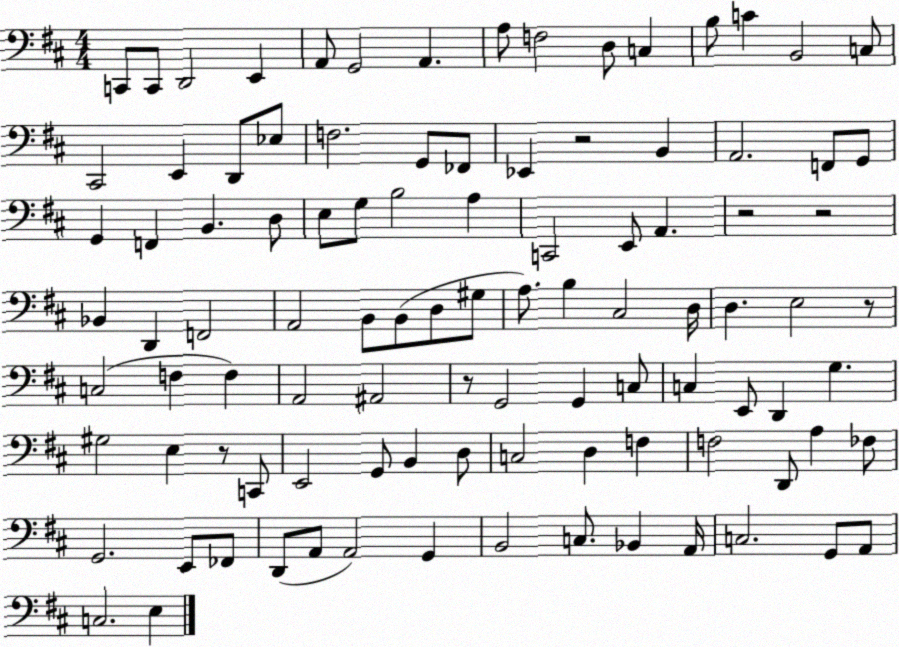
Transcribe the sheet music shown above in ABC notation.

X:1
T:
M:4/4
L:1/8
K:D clef=bass
=C,, =C,, D,,4 E,,2 | A,, G,,4 A,,3 | A, =F,4 D, =C,2 | B, =C2 B,,4 =C, |
C,,4 E,,2 D,, _E, | =F,6 G,, _F,, | _E,,2 z4 B,,2 | A,,6 =F,, G,, |
G,,2 =F,,2 B,,3 D, | E, G, B,4 A,2 | =C,,4 E,, A,,3 | z4 z4 |
_B,,2 D,,2 =F,,4 | A,,4 B,, (B,, D, ^G, | A,3/2) B,2 C,4 D,/2 | D,3 E,4 z |
(=C,4 =F,2 =F,2) | A,,4 ^A,,4 | z G,,4 G,,2 =C, | =C,2 E,, D,,2 G,3 |
^G,4 E,2 z =C,, | E,,4 G,, B,,2 D, | =C,4 D,2 =F,2 | =F,4 D,, A,2 _F, |
G,,6 E,, _F,, | (D,, A,, A,,4) G,,2 | B,,4 =C,3/2 _B,,2 A,,/2 | =C,6 G,, A,, |
=C,6 E,2 |]